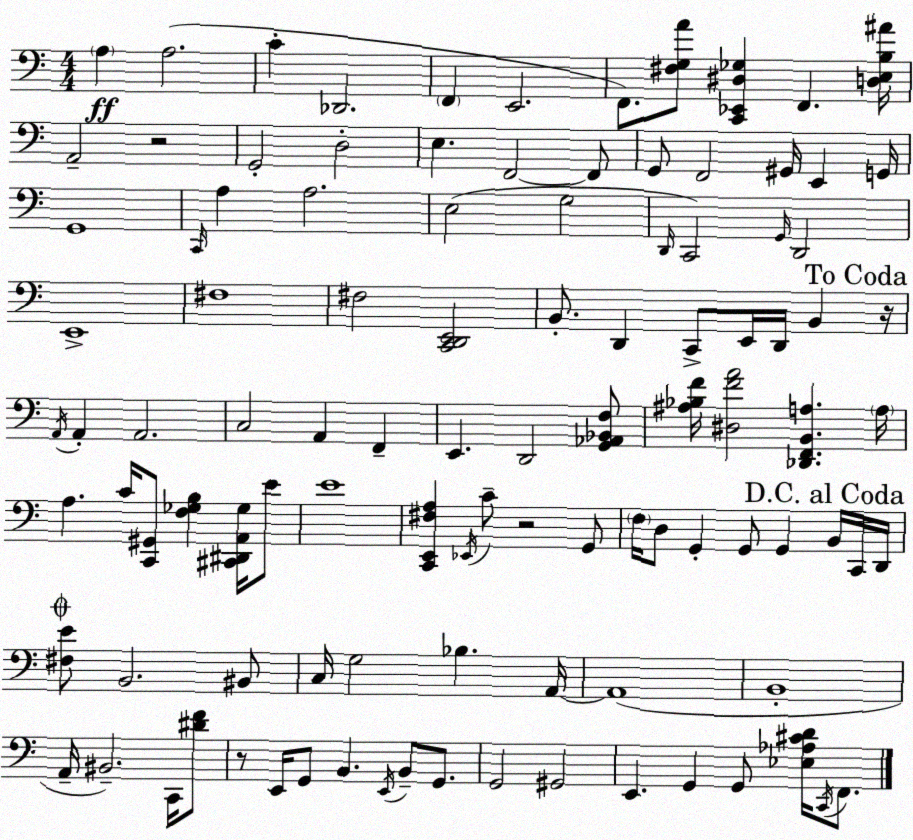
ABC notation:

X:1
T:
M:4/4
L:1/8
K:C clef=bass
!ff!A,2 (A,6 | .C2 _D,,6 | F,,2 E,,6 | F,,3/2) [^F,G,A] [C,,_E,,^D,_G,]2 =F,,3 [=D,=E,B,^A]/2 |
!tenuto!A,,4 z4 | .G,,4 .D,4 | E,3 F,,4- F,, | G,, F,,4 ^G,,/2 E,,2 =G,,/2 |
G,,8 | {C,,/2} A,2 A,6 | (E,4 G,4 | {D,,/2} C,,4) {G,,/2} D,,4 |
!accent!E,,8 | ^F,8 | ^F,4 [C,,D,,E,,]4 | .B,,3/2 D,,2 !accent!C,, E,,/2 D,,/2 B,,2 z/2 "^To Coda"|
{/A,,/2} .A,,2 A,,6 | C,4 A,,2 !tenuto!F,,2 | E,,3 D,,4 [G,,_A,,_B,,F,] | [^A,_B,F]/2 [^D,F=A]4 [_D,,F,,=B,,=A,]3 =A,/2 |
A,3 C/2 [C,,^G,,] [F,_G,B,]2 [^C,,^D,,A,,_G,]/2 E | E8 | [C,,E,,^F,A,]2 {/_E,,/2} !tenuto!C z4 G,, | F,/2 D, .G,,2 G,, G,,2 B,,/2 C,,/2 D,,/2 "^D.C. al Coda"|
!coda![^F,E] B,,6 ^B,, | C,/2 G,4 _B,3 A,,/2- | (A,,8 | .B,,8 |
!tenuto!A,,/2 !tenuto!^B,,6) C,,/2 [^DF] | z E,,/2 G,, B,,3 {/E,,/2} !tenuto!B,, G,,3/2 | G,,4 ^G,,4 | E,,3 G,,2 G,, [_E,_A,^CD]/2 {/=C,,/2} F,,3/2 |]